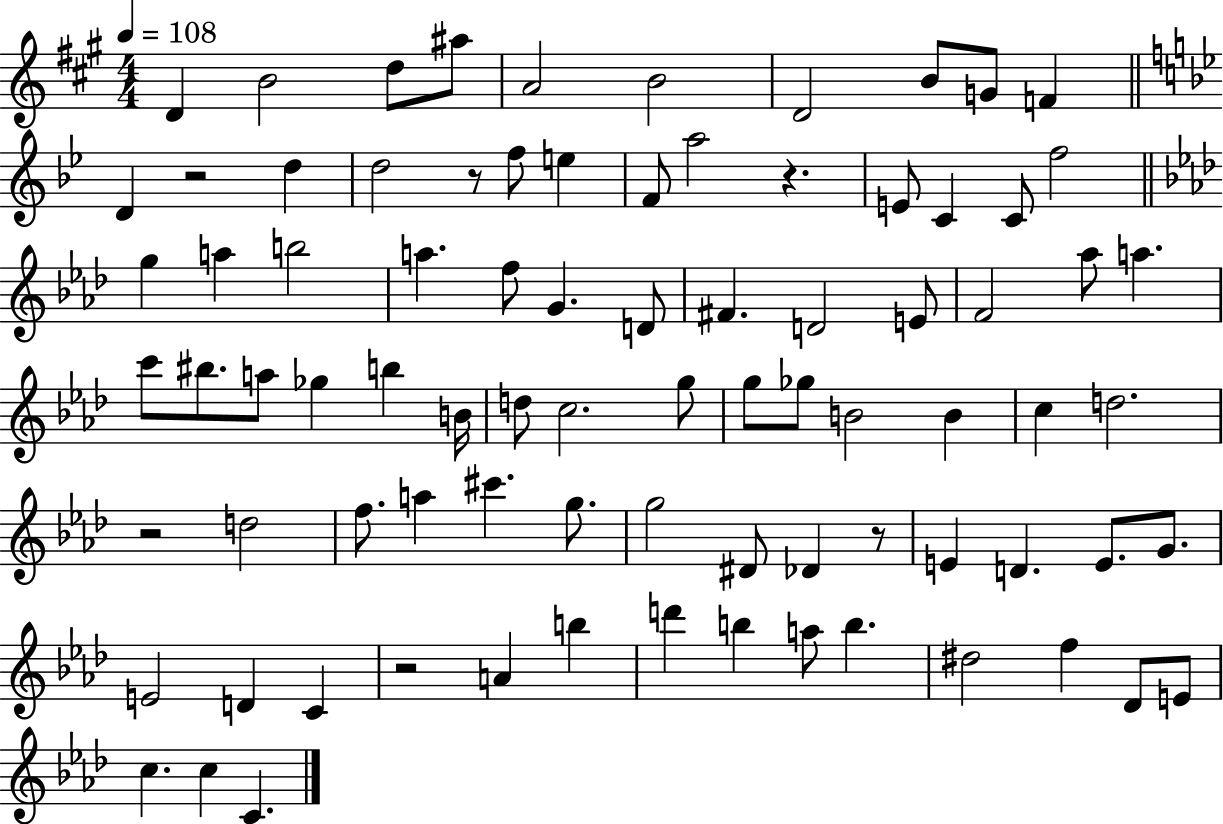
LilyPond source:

{
  \clef treble
  \numericTimeSignature
  \time 4/4
  \key a \major
  \tempo 4 = 108
  d'4 b'2 d''8 ais''8 | a'2 b'2 | d'2 b'8 g'8 f'4 | \bar "||" \break \key g \minor d'4 r2 d''4 | d''2 r8 f''8 e''4 | f'8 a''2 r4. | e'8 c'4 c'8 f''2 | \break \bar "||" \break \key f \minor g''4 a''4 b''2 | a''4. f''8 g'4. d'8 | fis'4. d'2 e'8 | f'2 aes''8 a''4. | \break c'''8 bis''8. a''8 ges''4 b''4 b'16 | d''8 c''2. g''8 | g''8 ges''8 b'2 b'4 | c''4 d''2. | \break r2 d''2 | f''8. a''4 cis'''4. g''8. | g''2 dis'8 des'4 r8 | e'4 d'4. e'8. g'8. | \break e'2 d'4 c'4 | r2 a'4 b''4 | d'''4 b''4 a''8 b''4. | dis''2 f''4 des'8 e'8 | \break c''4. c''4 c'4. | \bar "|."
}